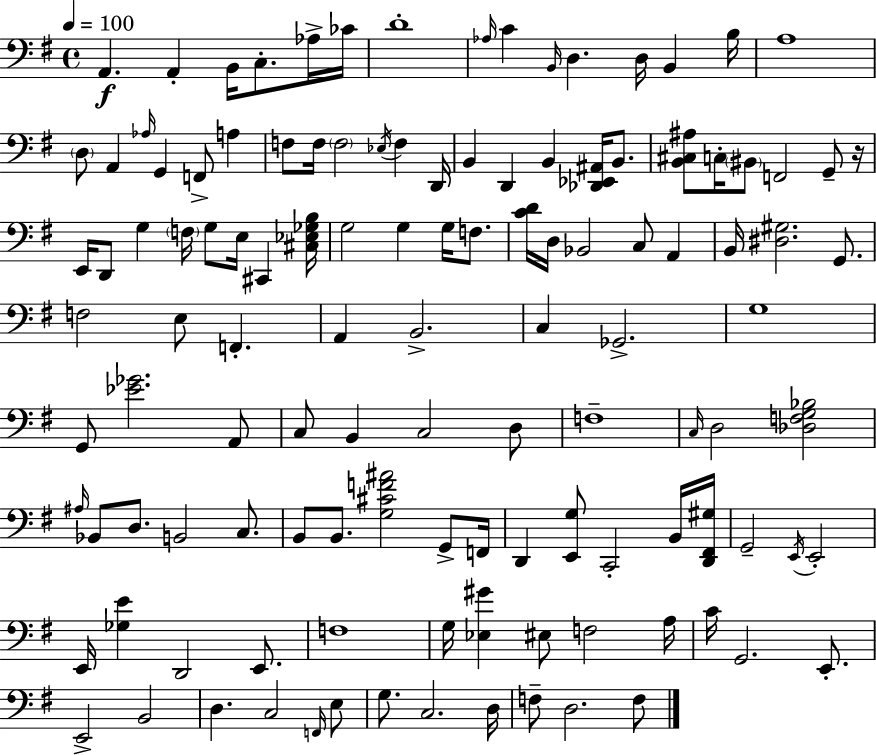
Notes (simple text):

A2/q. A2/q B2/s C3/e. Ab3/s Cb4/s D4/w {Ab3/s} C4/q {B2/s} D3/q. D3/s B2/q B3/s A3/w D3/e A2/q {Ab3/s} G2/q F2/e A3/q F3/e F3/s F3/h {Eb3/s} F3/q D2/s B2/q D2/q B2/q [Db2,Eb2,A#2]/s B2/e. [B2,C#3,A#3]/e C3/s B#2/e F2/h G2/e R/s E2/s D2/e G3/q F3/s G3/e E3/s C#2/q [C#3,Eb3,Gb3,B3]/s G3/h G3/q G3/s F3/e. [C4,D4]/s D3/s Bb2/h C3/e A2/q B2/s [D#3,G#3]/h. G2/e. F3/h E3/e F2/q. A2/q B2/h. C3/q Gb2/h. G3/w G2/e [Eb4,Gb4]/h. A2/e C3/e B2/q C3/h D3/e F3/w {C3/s} D3/h [Db3,F3,G3,Bb3]/h {A#3/s} Bb2/e D3/e. B2/h C3/e. B2/e B2/e. [G3,C#4,F4,A#4]/h G2/e F2/s D2/q [E2,G3]/e C2/h B2/s [D2,F#2,G#3]/s G2/h {E2/s} E2/h E2/s [Gb3,E4]/q D2/h E2/e. F3/w G3/s [Eb3,G#4]/q E#3/e F3/h A3/s C4/s G2/h. E2/e. E2/h B2/h D3/q. C3/h {F2/s} E3/e G3/e. C3/h. D3/s F3/e D3/h. F3/e